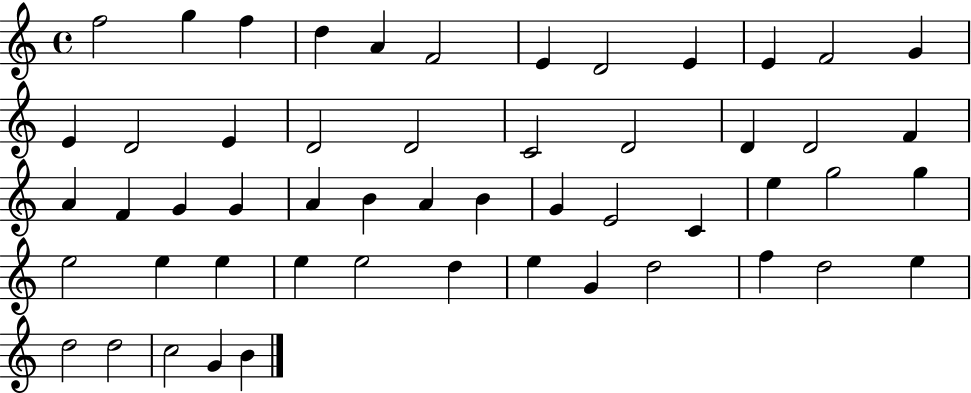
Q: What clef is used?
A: treble